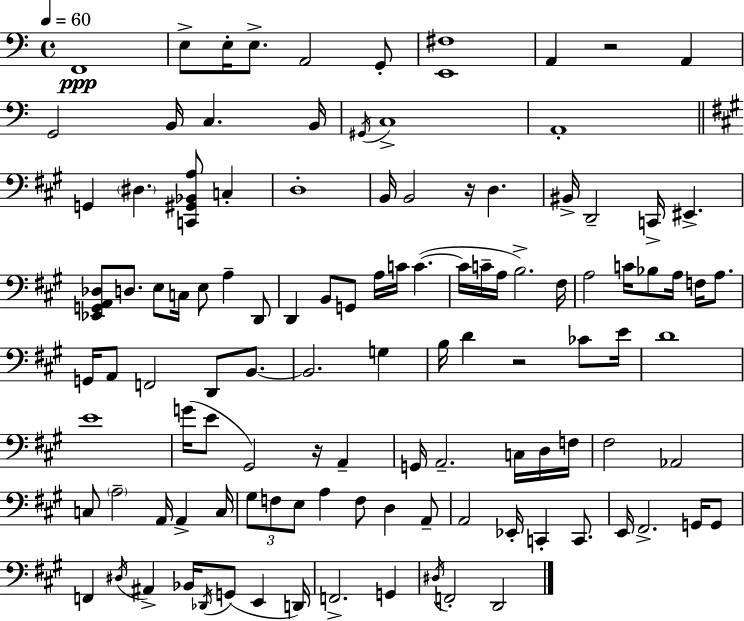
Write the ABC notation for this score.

X:1
T:
M:C
L:1/8
Q:1/4=60
K:Am clef=bass
!ppp!F,,8 | !accent!E, .E,/2 !accent!E,3/2 A,,4 .G,, | [E,,^F,]8 | A,,2 z4 A,,2 |
G,,4 B,,/2 C,3 B,,/2 | {/^G,,/2} !accent!C,8 | .A,,8 ||
K:A clef=bass
=G,,2 ^D,3 [=C,,^G,,_B,,A,] .=C,2 | .D,8 | B,,/2 B,,4 z/2 D,3 | !accent!^B,,/2 !tenuto!D,,4 !accent!=C,,/2 !accent!^E,,3 |
[_E,,=G,,A,,_D,] =D,3/2 =E, =C,/2 =E, !tenuto!A,2 =D,, | D,,2 B,, =G,, A,/2 =C/2 (=C3- | =C/2 !tenuto!=C/2 A,/2 !accent!B,6) F,/2 | A,4 =C/2 _B, A,/2 =F,/2 A,3/2 |
=G,,/2 A,, =F,,4 D,, B,,3/2- | B,,6 =G,2 | B,/2 D2 z4 _C E/2 | D8 |
E8 | (=G/2 E ^G,,4) z/2 !tenuto!A,,2 | =G,,/2 !tenuto!A,,6 =C,/2 D,/2 =F,/2 | F,4 _A,,4 |
=C, !tenuto!A,4 A,,/2 !accent!A,,2 =C,/2 | (3G, =F, E, A,2 =F, D,2 !tenuto!A,, | A,,4 ._E,,/2 .=C,,2 =C,,3/2 | E,,/2 !accent!F,,6 =G,,/2 =G,, |
=F,,2 {/^D,/2} !accent!^A,,2 _B,,/2 {/_D,,/2} (=G,, E,,2 =D,,/2) | !accent!=F,,6 =G,,2 | {/^D,/2} .=F,,4 =D,,4 |]